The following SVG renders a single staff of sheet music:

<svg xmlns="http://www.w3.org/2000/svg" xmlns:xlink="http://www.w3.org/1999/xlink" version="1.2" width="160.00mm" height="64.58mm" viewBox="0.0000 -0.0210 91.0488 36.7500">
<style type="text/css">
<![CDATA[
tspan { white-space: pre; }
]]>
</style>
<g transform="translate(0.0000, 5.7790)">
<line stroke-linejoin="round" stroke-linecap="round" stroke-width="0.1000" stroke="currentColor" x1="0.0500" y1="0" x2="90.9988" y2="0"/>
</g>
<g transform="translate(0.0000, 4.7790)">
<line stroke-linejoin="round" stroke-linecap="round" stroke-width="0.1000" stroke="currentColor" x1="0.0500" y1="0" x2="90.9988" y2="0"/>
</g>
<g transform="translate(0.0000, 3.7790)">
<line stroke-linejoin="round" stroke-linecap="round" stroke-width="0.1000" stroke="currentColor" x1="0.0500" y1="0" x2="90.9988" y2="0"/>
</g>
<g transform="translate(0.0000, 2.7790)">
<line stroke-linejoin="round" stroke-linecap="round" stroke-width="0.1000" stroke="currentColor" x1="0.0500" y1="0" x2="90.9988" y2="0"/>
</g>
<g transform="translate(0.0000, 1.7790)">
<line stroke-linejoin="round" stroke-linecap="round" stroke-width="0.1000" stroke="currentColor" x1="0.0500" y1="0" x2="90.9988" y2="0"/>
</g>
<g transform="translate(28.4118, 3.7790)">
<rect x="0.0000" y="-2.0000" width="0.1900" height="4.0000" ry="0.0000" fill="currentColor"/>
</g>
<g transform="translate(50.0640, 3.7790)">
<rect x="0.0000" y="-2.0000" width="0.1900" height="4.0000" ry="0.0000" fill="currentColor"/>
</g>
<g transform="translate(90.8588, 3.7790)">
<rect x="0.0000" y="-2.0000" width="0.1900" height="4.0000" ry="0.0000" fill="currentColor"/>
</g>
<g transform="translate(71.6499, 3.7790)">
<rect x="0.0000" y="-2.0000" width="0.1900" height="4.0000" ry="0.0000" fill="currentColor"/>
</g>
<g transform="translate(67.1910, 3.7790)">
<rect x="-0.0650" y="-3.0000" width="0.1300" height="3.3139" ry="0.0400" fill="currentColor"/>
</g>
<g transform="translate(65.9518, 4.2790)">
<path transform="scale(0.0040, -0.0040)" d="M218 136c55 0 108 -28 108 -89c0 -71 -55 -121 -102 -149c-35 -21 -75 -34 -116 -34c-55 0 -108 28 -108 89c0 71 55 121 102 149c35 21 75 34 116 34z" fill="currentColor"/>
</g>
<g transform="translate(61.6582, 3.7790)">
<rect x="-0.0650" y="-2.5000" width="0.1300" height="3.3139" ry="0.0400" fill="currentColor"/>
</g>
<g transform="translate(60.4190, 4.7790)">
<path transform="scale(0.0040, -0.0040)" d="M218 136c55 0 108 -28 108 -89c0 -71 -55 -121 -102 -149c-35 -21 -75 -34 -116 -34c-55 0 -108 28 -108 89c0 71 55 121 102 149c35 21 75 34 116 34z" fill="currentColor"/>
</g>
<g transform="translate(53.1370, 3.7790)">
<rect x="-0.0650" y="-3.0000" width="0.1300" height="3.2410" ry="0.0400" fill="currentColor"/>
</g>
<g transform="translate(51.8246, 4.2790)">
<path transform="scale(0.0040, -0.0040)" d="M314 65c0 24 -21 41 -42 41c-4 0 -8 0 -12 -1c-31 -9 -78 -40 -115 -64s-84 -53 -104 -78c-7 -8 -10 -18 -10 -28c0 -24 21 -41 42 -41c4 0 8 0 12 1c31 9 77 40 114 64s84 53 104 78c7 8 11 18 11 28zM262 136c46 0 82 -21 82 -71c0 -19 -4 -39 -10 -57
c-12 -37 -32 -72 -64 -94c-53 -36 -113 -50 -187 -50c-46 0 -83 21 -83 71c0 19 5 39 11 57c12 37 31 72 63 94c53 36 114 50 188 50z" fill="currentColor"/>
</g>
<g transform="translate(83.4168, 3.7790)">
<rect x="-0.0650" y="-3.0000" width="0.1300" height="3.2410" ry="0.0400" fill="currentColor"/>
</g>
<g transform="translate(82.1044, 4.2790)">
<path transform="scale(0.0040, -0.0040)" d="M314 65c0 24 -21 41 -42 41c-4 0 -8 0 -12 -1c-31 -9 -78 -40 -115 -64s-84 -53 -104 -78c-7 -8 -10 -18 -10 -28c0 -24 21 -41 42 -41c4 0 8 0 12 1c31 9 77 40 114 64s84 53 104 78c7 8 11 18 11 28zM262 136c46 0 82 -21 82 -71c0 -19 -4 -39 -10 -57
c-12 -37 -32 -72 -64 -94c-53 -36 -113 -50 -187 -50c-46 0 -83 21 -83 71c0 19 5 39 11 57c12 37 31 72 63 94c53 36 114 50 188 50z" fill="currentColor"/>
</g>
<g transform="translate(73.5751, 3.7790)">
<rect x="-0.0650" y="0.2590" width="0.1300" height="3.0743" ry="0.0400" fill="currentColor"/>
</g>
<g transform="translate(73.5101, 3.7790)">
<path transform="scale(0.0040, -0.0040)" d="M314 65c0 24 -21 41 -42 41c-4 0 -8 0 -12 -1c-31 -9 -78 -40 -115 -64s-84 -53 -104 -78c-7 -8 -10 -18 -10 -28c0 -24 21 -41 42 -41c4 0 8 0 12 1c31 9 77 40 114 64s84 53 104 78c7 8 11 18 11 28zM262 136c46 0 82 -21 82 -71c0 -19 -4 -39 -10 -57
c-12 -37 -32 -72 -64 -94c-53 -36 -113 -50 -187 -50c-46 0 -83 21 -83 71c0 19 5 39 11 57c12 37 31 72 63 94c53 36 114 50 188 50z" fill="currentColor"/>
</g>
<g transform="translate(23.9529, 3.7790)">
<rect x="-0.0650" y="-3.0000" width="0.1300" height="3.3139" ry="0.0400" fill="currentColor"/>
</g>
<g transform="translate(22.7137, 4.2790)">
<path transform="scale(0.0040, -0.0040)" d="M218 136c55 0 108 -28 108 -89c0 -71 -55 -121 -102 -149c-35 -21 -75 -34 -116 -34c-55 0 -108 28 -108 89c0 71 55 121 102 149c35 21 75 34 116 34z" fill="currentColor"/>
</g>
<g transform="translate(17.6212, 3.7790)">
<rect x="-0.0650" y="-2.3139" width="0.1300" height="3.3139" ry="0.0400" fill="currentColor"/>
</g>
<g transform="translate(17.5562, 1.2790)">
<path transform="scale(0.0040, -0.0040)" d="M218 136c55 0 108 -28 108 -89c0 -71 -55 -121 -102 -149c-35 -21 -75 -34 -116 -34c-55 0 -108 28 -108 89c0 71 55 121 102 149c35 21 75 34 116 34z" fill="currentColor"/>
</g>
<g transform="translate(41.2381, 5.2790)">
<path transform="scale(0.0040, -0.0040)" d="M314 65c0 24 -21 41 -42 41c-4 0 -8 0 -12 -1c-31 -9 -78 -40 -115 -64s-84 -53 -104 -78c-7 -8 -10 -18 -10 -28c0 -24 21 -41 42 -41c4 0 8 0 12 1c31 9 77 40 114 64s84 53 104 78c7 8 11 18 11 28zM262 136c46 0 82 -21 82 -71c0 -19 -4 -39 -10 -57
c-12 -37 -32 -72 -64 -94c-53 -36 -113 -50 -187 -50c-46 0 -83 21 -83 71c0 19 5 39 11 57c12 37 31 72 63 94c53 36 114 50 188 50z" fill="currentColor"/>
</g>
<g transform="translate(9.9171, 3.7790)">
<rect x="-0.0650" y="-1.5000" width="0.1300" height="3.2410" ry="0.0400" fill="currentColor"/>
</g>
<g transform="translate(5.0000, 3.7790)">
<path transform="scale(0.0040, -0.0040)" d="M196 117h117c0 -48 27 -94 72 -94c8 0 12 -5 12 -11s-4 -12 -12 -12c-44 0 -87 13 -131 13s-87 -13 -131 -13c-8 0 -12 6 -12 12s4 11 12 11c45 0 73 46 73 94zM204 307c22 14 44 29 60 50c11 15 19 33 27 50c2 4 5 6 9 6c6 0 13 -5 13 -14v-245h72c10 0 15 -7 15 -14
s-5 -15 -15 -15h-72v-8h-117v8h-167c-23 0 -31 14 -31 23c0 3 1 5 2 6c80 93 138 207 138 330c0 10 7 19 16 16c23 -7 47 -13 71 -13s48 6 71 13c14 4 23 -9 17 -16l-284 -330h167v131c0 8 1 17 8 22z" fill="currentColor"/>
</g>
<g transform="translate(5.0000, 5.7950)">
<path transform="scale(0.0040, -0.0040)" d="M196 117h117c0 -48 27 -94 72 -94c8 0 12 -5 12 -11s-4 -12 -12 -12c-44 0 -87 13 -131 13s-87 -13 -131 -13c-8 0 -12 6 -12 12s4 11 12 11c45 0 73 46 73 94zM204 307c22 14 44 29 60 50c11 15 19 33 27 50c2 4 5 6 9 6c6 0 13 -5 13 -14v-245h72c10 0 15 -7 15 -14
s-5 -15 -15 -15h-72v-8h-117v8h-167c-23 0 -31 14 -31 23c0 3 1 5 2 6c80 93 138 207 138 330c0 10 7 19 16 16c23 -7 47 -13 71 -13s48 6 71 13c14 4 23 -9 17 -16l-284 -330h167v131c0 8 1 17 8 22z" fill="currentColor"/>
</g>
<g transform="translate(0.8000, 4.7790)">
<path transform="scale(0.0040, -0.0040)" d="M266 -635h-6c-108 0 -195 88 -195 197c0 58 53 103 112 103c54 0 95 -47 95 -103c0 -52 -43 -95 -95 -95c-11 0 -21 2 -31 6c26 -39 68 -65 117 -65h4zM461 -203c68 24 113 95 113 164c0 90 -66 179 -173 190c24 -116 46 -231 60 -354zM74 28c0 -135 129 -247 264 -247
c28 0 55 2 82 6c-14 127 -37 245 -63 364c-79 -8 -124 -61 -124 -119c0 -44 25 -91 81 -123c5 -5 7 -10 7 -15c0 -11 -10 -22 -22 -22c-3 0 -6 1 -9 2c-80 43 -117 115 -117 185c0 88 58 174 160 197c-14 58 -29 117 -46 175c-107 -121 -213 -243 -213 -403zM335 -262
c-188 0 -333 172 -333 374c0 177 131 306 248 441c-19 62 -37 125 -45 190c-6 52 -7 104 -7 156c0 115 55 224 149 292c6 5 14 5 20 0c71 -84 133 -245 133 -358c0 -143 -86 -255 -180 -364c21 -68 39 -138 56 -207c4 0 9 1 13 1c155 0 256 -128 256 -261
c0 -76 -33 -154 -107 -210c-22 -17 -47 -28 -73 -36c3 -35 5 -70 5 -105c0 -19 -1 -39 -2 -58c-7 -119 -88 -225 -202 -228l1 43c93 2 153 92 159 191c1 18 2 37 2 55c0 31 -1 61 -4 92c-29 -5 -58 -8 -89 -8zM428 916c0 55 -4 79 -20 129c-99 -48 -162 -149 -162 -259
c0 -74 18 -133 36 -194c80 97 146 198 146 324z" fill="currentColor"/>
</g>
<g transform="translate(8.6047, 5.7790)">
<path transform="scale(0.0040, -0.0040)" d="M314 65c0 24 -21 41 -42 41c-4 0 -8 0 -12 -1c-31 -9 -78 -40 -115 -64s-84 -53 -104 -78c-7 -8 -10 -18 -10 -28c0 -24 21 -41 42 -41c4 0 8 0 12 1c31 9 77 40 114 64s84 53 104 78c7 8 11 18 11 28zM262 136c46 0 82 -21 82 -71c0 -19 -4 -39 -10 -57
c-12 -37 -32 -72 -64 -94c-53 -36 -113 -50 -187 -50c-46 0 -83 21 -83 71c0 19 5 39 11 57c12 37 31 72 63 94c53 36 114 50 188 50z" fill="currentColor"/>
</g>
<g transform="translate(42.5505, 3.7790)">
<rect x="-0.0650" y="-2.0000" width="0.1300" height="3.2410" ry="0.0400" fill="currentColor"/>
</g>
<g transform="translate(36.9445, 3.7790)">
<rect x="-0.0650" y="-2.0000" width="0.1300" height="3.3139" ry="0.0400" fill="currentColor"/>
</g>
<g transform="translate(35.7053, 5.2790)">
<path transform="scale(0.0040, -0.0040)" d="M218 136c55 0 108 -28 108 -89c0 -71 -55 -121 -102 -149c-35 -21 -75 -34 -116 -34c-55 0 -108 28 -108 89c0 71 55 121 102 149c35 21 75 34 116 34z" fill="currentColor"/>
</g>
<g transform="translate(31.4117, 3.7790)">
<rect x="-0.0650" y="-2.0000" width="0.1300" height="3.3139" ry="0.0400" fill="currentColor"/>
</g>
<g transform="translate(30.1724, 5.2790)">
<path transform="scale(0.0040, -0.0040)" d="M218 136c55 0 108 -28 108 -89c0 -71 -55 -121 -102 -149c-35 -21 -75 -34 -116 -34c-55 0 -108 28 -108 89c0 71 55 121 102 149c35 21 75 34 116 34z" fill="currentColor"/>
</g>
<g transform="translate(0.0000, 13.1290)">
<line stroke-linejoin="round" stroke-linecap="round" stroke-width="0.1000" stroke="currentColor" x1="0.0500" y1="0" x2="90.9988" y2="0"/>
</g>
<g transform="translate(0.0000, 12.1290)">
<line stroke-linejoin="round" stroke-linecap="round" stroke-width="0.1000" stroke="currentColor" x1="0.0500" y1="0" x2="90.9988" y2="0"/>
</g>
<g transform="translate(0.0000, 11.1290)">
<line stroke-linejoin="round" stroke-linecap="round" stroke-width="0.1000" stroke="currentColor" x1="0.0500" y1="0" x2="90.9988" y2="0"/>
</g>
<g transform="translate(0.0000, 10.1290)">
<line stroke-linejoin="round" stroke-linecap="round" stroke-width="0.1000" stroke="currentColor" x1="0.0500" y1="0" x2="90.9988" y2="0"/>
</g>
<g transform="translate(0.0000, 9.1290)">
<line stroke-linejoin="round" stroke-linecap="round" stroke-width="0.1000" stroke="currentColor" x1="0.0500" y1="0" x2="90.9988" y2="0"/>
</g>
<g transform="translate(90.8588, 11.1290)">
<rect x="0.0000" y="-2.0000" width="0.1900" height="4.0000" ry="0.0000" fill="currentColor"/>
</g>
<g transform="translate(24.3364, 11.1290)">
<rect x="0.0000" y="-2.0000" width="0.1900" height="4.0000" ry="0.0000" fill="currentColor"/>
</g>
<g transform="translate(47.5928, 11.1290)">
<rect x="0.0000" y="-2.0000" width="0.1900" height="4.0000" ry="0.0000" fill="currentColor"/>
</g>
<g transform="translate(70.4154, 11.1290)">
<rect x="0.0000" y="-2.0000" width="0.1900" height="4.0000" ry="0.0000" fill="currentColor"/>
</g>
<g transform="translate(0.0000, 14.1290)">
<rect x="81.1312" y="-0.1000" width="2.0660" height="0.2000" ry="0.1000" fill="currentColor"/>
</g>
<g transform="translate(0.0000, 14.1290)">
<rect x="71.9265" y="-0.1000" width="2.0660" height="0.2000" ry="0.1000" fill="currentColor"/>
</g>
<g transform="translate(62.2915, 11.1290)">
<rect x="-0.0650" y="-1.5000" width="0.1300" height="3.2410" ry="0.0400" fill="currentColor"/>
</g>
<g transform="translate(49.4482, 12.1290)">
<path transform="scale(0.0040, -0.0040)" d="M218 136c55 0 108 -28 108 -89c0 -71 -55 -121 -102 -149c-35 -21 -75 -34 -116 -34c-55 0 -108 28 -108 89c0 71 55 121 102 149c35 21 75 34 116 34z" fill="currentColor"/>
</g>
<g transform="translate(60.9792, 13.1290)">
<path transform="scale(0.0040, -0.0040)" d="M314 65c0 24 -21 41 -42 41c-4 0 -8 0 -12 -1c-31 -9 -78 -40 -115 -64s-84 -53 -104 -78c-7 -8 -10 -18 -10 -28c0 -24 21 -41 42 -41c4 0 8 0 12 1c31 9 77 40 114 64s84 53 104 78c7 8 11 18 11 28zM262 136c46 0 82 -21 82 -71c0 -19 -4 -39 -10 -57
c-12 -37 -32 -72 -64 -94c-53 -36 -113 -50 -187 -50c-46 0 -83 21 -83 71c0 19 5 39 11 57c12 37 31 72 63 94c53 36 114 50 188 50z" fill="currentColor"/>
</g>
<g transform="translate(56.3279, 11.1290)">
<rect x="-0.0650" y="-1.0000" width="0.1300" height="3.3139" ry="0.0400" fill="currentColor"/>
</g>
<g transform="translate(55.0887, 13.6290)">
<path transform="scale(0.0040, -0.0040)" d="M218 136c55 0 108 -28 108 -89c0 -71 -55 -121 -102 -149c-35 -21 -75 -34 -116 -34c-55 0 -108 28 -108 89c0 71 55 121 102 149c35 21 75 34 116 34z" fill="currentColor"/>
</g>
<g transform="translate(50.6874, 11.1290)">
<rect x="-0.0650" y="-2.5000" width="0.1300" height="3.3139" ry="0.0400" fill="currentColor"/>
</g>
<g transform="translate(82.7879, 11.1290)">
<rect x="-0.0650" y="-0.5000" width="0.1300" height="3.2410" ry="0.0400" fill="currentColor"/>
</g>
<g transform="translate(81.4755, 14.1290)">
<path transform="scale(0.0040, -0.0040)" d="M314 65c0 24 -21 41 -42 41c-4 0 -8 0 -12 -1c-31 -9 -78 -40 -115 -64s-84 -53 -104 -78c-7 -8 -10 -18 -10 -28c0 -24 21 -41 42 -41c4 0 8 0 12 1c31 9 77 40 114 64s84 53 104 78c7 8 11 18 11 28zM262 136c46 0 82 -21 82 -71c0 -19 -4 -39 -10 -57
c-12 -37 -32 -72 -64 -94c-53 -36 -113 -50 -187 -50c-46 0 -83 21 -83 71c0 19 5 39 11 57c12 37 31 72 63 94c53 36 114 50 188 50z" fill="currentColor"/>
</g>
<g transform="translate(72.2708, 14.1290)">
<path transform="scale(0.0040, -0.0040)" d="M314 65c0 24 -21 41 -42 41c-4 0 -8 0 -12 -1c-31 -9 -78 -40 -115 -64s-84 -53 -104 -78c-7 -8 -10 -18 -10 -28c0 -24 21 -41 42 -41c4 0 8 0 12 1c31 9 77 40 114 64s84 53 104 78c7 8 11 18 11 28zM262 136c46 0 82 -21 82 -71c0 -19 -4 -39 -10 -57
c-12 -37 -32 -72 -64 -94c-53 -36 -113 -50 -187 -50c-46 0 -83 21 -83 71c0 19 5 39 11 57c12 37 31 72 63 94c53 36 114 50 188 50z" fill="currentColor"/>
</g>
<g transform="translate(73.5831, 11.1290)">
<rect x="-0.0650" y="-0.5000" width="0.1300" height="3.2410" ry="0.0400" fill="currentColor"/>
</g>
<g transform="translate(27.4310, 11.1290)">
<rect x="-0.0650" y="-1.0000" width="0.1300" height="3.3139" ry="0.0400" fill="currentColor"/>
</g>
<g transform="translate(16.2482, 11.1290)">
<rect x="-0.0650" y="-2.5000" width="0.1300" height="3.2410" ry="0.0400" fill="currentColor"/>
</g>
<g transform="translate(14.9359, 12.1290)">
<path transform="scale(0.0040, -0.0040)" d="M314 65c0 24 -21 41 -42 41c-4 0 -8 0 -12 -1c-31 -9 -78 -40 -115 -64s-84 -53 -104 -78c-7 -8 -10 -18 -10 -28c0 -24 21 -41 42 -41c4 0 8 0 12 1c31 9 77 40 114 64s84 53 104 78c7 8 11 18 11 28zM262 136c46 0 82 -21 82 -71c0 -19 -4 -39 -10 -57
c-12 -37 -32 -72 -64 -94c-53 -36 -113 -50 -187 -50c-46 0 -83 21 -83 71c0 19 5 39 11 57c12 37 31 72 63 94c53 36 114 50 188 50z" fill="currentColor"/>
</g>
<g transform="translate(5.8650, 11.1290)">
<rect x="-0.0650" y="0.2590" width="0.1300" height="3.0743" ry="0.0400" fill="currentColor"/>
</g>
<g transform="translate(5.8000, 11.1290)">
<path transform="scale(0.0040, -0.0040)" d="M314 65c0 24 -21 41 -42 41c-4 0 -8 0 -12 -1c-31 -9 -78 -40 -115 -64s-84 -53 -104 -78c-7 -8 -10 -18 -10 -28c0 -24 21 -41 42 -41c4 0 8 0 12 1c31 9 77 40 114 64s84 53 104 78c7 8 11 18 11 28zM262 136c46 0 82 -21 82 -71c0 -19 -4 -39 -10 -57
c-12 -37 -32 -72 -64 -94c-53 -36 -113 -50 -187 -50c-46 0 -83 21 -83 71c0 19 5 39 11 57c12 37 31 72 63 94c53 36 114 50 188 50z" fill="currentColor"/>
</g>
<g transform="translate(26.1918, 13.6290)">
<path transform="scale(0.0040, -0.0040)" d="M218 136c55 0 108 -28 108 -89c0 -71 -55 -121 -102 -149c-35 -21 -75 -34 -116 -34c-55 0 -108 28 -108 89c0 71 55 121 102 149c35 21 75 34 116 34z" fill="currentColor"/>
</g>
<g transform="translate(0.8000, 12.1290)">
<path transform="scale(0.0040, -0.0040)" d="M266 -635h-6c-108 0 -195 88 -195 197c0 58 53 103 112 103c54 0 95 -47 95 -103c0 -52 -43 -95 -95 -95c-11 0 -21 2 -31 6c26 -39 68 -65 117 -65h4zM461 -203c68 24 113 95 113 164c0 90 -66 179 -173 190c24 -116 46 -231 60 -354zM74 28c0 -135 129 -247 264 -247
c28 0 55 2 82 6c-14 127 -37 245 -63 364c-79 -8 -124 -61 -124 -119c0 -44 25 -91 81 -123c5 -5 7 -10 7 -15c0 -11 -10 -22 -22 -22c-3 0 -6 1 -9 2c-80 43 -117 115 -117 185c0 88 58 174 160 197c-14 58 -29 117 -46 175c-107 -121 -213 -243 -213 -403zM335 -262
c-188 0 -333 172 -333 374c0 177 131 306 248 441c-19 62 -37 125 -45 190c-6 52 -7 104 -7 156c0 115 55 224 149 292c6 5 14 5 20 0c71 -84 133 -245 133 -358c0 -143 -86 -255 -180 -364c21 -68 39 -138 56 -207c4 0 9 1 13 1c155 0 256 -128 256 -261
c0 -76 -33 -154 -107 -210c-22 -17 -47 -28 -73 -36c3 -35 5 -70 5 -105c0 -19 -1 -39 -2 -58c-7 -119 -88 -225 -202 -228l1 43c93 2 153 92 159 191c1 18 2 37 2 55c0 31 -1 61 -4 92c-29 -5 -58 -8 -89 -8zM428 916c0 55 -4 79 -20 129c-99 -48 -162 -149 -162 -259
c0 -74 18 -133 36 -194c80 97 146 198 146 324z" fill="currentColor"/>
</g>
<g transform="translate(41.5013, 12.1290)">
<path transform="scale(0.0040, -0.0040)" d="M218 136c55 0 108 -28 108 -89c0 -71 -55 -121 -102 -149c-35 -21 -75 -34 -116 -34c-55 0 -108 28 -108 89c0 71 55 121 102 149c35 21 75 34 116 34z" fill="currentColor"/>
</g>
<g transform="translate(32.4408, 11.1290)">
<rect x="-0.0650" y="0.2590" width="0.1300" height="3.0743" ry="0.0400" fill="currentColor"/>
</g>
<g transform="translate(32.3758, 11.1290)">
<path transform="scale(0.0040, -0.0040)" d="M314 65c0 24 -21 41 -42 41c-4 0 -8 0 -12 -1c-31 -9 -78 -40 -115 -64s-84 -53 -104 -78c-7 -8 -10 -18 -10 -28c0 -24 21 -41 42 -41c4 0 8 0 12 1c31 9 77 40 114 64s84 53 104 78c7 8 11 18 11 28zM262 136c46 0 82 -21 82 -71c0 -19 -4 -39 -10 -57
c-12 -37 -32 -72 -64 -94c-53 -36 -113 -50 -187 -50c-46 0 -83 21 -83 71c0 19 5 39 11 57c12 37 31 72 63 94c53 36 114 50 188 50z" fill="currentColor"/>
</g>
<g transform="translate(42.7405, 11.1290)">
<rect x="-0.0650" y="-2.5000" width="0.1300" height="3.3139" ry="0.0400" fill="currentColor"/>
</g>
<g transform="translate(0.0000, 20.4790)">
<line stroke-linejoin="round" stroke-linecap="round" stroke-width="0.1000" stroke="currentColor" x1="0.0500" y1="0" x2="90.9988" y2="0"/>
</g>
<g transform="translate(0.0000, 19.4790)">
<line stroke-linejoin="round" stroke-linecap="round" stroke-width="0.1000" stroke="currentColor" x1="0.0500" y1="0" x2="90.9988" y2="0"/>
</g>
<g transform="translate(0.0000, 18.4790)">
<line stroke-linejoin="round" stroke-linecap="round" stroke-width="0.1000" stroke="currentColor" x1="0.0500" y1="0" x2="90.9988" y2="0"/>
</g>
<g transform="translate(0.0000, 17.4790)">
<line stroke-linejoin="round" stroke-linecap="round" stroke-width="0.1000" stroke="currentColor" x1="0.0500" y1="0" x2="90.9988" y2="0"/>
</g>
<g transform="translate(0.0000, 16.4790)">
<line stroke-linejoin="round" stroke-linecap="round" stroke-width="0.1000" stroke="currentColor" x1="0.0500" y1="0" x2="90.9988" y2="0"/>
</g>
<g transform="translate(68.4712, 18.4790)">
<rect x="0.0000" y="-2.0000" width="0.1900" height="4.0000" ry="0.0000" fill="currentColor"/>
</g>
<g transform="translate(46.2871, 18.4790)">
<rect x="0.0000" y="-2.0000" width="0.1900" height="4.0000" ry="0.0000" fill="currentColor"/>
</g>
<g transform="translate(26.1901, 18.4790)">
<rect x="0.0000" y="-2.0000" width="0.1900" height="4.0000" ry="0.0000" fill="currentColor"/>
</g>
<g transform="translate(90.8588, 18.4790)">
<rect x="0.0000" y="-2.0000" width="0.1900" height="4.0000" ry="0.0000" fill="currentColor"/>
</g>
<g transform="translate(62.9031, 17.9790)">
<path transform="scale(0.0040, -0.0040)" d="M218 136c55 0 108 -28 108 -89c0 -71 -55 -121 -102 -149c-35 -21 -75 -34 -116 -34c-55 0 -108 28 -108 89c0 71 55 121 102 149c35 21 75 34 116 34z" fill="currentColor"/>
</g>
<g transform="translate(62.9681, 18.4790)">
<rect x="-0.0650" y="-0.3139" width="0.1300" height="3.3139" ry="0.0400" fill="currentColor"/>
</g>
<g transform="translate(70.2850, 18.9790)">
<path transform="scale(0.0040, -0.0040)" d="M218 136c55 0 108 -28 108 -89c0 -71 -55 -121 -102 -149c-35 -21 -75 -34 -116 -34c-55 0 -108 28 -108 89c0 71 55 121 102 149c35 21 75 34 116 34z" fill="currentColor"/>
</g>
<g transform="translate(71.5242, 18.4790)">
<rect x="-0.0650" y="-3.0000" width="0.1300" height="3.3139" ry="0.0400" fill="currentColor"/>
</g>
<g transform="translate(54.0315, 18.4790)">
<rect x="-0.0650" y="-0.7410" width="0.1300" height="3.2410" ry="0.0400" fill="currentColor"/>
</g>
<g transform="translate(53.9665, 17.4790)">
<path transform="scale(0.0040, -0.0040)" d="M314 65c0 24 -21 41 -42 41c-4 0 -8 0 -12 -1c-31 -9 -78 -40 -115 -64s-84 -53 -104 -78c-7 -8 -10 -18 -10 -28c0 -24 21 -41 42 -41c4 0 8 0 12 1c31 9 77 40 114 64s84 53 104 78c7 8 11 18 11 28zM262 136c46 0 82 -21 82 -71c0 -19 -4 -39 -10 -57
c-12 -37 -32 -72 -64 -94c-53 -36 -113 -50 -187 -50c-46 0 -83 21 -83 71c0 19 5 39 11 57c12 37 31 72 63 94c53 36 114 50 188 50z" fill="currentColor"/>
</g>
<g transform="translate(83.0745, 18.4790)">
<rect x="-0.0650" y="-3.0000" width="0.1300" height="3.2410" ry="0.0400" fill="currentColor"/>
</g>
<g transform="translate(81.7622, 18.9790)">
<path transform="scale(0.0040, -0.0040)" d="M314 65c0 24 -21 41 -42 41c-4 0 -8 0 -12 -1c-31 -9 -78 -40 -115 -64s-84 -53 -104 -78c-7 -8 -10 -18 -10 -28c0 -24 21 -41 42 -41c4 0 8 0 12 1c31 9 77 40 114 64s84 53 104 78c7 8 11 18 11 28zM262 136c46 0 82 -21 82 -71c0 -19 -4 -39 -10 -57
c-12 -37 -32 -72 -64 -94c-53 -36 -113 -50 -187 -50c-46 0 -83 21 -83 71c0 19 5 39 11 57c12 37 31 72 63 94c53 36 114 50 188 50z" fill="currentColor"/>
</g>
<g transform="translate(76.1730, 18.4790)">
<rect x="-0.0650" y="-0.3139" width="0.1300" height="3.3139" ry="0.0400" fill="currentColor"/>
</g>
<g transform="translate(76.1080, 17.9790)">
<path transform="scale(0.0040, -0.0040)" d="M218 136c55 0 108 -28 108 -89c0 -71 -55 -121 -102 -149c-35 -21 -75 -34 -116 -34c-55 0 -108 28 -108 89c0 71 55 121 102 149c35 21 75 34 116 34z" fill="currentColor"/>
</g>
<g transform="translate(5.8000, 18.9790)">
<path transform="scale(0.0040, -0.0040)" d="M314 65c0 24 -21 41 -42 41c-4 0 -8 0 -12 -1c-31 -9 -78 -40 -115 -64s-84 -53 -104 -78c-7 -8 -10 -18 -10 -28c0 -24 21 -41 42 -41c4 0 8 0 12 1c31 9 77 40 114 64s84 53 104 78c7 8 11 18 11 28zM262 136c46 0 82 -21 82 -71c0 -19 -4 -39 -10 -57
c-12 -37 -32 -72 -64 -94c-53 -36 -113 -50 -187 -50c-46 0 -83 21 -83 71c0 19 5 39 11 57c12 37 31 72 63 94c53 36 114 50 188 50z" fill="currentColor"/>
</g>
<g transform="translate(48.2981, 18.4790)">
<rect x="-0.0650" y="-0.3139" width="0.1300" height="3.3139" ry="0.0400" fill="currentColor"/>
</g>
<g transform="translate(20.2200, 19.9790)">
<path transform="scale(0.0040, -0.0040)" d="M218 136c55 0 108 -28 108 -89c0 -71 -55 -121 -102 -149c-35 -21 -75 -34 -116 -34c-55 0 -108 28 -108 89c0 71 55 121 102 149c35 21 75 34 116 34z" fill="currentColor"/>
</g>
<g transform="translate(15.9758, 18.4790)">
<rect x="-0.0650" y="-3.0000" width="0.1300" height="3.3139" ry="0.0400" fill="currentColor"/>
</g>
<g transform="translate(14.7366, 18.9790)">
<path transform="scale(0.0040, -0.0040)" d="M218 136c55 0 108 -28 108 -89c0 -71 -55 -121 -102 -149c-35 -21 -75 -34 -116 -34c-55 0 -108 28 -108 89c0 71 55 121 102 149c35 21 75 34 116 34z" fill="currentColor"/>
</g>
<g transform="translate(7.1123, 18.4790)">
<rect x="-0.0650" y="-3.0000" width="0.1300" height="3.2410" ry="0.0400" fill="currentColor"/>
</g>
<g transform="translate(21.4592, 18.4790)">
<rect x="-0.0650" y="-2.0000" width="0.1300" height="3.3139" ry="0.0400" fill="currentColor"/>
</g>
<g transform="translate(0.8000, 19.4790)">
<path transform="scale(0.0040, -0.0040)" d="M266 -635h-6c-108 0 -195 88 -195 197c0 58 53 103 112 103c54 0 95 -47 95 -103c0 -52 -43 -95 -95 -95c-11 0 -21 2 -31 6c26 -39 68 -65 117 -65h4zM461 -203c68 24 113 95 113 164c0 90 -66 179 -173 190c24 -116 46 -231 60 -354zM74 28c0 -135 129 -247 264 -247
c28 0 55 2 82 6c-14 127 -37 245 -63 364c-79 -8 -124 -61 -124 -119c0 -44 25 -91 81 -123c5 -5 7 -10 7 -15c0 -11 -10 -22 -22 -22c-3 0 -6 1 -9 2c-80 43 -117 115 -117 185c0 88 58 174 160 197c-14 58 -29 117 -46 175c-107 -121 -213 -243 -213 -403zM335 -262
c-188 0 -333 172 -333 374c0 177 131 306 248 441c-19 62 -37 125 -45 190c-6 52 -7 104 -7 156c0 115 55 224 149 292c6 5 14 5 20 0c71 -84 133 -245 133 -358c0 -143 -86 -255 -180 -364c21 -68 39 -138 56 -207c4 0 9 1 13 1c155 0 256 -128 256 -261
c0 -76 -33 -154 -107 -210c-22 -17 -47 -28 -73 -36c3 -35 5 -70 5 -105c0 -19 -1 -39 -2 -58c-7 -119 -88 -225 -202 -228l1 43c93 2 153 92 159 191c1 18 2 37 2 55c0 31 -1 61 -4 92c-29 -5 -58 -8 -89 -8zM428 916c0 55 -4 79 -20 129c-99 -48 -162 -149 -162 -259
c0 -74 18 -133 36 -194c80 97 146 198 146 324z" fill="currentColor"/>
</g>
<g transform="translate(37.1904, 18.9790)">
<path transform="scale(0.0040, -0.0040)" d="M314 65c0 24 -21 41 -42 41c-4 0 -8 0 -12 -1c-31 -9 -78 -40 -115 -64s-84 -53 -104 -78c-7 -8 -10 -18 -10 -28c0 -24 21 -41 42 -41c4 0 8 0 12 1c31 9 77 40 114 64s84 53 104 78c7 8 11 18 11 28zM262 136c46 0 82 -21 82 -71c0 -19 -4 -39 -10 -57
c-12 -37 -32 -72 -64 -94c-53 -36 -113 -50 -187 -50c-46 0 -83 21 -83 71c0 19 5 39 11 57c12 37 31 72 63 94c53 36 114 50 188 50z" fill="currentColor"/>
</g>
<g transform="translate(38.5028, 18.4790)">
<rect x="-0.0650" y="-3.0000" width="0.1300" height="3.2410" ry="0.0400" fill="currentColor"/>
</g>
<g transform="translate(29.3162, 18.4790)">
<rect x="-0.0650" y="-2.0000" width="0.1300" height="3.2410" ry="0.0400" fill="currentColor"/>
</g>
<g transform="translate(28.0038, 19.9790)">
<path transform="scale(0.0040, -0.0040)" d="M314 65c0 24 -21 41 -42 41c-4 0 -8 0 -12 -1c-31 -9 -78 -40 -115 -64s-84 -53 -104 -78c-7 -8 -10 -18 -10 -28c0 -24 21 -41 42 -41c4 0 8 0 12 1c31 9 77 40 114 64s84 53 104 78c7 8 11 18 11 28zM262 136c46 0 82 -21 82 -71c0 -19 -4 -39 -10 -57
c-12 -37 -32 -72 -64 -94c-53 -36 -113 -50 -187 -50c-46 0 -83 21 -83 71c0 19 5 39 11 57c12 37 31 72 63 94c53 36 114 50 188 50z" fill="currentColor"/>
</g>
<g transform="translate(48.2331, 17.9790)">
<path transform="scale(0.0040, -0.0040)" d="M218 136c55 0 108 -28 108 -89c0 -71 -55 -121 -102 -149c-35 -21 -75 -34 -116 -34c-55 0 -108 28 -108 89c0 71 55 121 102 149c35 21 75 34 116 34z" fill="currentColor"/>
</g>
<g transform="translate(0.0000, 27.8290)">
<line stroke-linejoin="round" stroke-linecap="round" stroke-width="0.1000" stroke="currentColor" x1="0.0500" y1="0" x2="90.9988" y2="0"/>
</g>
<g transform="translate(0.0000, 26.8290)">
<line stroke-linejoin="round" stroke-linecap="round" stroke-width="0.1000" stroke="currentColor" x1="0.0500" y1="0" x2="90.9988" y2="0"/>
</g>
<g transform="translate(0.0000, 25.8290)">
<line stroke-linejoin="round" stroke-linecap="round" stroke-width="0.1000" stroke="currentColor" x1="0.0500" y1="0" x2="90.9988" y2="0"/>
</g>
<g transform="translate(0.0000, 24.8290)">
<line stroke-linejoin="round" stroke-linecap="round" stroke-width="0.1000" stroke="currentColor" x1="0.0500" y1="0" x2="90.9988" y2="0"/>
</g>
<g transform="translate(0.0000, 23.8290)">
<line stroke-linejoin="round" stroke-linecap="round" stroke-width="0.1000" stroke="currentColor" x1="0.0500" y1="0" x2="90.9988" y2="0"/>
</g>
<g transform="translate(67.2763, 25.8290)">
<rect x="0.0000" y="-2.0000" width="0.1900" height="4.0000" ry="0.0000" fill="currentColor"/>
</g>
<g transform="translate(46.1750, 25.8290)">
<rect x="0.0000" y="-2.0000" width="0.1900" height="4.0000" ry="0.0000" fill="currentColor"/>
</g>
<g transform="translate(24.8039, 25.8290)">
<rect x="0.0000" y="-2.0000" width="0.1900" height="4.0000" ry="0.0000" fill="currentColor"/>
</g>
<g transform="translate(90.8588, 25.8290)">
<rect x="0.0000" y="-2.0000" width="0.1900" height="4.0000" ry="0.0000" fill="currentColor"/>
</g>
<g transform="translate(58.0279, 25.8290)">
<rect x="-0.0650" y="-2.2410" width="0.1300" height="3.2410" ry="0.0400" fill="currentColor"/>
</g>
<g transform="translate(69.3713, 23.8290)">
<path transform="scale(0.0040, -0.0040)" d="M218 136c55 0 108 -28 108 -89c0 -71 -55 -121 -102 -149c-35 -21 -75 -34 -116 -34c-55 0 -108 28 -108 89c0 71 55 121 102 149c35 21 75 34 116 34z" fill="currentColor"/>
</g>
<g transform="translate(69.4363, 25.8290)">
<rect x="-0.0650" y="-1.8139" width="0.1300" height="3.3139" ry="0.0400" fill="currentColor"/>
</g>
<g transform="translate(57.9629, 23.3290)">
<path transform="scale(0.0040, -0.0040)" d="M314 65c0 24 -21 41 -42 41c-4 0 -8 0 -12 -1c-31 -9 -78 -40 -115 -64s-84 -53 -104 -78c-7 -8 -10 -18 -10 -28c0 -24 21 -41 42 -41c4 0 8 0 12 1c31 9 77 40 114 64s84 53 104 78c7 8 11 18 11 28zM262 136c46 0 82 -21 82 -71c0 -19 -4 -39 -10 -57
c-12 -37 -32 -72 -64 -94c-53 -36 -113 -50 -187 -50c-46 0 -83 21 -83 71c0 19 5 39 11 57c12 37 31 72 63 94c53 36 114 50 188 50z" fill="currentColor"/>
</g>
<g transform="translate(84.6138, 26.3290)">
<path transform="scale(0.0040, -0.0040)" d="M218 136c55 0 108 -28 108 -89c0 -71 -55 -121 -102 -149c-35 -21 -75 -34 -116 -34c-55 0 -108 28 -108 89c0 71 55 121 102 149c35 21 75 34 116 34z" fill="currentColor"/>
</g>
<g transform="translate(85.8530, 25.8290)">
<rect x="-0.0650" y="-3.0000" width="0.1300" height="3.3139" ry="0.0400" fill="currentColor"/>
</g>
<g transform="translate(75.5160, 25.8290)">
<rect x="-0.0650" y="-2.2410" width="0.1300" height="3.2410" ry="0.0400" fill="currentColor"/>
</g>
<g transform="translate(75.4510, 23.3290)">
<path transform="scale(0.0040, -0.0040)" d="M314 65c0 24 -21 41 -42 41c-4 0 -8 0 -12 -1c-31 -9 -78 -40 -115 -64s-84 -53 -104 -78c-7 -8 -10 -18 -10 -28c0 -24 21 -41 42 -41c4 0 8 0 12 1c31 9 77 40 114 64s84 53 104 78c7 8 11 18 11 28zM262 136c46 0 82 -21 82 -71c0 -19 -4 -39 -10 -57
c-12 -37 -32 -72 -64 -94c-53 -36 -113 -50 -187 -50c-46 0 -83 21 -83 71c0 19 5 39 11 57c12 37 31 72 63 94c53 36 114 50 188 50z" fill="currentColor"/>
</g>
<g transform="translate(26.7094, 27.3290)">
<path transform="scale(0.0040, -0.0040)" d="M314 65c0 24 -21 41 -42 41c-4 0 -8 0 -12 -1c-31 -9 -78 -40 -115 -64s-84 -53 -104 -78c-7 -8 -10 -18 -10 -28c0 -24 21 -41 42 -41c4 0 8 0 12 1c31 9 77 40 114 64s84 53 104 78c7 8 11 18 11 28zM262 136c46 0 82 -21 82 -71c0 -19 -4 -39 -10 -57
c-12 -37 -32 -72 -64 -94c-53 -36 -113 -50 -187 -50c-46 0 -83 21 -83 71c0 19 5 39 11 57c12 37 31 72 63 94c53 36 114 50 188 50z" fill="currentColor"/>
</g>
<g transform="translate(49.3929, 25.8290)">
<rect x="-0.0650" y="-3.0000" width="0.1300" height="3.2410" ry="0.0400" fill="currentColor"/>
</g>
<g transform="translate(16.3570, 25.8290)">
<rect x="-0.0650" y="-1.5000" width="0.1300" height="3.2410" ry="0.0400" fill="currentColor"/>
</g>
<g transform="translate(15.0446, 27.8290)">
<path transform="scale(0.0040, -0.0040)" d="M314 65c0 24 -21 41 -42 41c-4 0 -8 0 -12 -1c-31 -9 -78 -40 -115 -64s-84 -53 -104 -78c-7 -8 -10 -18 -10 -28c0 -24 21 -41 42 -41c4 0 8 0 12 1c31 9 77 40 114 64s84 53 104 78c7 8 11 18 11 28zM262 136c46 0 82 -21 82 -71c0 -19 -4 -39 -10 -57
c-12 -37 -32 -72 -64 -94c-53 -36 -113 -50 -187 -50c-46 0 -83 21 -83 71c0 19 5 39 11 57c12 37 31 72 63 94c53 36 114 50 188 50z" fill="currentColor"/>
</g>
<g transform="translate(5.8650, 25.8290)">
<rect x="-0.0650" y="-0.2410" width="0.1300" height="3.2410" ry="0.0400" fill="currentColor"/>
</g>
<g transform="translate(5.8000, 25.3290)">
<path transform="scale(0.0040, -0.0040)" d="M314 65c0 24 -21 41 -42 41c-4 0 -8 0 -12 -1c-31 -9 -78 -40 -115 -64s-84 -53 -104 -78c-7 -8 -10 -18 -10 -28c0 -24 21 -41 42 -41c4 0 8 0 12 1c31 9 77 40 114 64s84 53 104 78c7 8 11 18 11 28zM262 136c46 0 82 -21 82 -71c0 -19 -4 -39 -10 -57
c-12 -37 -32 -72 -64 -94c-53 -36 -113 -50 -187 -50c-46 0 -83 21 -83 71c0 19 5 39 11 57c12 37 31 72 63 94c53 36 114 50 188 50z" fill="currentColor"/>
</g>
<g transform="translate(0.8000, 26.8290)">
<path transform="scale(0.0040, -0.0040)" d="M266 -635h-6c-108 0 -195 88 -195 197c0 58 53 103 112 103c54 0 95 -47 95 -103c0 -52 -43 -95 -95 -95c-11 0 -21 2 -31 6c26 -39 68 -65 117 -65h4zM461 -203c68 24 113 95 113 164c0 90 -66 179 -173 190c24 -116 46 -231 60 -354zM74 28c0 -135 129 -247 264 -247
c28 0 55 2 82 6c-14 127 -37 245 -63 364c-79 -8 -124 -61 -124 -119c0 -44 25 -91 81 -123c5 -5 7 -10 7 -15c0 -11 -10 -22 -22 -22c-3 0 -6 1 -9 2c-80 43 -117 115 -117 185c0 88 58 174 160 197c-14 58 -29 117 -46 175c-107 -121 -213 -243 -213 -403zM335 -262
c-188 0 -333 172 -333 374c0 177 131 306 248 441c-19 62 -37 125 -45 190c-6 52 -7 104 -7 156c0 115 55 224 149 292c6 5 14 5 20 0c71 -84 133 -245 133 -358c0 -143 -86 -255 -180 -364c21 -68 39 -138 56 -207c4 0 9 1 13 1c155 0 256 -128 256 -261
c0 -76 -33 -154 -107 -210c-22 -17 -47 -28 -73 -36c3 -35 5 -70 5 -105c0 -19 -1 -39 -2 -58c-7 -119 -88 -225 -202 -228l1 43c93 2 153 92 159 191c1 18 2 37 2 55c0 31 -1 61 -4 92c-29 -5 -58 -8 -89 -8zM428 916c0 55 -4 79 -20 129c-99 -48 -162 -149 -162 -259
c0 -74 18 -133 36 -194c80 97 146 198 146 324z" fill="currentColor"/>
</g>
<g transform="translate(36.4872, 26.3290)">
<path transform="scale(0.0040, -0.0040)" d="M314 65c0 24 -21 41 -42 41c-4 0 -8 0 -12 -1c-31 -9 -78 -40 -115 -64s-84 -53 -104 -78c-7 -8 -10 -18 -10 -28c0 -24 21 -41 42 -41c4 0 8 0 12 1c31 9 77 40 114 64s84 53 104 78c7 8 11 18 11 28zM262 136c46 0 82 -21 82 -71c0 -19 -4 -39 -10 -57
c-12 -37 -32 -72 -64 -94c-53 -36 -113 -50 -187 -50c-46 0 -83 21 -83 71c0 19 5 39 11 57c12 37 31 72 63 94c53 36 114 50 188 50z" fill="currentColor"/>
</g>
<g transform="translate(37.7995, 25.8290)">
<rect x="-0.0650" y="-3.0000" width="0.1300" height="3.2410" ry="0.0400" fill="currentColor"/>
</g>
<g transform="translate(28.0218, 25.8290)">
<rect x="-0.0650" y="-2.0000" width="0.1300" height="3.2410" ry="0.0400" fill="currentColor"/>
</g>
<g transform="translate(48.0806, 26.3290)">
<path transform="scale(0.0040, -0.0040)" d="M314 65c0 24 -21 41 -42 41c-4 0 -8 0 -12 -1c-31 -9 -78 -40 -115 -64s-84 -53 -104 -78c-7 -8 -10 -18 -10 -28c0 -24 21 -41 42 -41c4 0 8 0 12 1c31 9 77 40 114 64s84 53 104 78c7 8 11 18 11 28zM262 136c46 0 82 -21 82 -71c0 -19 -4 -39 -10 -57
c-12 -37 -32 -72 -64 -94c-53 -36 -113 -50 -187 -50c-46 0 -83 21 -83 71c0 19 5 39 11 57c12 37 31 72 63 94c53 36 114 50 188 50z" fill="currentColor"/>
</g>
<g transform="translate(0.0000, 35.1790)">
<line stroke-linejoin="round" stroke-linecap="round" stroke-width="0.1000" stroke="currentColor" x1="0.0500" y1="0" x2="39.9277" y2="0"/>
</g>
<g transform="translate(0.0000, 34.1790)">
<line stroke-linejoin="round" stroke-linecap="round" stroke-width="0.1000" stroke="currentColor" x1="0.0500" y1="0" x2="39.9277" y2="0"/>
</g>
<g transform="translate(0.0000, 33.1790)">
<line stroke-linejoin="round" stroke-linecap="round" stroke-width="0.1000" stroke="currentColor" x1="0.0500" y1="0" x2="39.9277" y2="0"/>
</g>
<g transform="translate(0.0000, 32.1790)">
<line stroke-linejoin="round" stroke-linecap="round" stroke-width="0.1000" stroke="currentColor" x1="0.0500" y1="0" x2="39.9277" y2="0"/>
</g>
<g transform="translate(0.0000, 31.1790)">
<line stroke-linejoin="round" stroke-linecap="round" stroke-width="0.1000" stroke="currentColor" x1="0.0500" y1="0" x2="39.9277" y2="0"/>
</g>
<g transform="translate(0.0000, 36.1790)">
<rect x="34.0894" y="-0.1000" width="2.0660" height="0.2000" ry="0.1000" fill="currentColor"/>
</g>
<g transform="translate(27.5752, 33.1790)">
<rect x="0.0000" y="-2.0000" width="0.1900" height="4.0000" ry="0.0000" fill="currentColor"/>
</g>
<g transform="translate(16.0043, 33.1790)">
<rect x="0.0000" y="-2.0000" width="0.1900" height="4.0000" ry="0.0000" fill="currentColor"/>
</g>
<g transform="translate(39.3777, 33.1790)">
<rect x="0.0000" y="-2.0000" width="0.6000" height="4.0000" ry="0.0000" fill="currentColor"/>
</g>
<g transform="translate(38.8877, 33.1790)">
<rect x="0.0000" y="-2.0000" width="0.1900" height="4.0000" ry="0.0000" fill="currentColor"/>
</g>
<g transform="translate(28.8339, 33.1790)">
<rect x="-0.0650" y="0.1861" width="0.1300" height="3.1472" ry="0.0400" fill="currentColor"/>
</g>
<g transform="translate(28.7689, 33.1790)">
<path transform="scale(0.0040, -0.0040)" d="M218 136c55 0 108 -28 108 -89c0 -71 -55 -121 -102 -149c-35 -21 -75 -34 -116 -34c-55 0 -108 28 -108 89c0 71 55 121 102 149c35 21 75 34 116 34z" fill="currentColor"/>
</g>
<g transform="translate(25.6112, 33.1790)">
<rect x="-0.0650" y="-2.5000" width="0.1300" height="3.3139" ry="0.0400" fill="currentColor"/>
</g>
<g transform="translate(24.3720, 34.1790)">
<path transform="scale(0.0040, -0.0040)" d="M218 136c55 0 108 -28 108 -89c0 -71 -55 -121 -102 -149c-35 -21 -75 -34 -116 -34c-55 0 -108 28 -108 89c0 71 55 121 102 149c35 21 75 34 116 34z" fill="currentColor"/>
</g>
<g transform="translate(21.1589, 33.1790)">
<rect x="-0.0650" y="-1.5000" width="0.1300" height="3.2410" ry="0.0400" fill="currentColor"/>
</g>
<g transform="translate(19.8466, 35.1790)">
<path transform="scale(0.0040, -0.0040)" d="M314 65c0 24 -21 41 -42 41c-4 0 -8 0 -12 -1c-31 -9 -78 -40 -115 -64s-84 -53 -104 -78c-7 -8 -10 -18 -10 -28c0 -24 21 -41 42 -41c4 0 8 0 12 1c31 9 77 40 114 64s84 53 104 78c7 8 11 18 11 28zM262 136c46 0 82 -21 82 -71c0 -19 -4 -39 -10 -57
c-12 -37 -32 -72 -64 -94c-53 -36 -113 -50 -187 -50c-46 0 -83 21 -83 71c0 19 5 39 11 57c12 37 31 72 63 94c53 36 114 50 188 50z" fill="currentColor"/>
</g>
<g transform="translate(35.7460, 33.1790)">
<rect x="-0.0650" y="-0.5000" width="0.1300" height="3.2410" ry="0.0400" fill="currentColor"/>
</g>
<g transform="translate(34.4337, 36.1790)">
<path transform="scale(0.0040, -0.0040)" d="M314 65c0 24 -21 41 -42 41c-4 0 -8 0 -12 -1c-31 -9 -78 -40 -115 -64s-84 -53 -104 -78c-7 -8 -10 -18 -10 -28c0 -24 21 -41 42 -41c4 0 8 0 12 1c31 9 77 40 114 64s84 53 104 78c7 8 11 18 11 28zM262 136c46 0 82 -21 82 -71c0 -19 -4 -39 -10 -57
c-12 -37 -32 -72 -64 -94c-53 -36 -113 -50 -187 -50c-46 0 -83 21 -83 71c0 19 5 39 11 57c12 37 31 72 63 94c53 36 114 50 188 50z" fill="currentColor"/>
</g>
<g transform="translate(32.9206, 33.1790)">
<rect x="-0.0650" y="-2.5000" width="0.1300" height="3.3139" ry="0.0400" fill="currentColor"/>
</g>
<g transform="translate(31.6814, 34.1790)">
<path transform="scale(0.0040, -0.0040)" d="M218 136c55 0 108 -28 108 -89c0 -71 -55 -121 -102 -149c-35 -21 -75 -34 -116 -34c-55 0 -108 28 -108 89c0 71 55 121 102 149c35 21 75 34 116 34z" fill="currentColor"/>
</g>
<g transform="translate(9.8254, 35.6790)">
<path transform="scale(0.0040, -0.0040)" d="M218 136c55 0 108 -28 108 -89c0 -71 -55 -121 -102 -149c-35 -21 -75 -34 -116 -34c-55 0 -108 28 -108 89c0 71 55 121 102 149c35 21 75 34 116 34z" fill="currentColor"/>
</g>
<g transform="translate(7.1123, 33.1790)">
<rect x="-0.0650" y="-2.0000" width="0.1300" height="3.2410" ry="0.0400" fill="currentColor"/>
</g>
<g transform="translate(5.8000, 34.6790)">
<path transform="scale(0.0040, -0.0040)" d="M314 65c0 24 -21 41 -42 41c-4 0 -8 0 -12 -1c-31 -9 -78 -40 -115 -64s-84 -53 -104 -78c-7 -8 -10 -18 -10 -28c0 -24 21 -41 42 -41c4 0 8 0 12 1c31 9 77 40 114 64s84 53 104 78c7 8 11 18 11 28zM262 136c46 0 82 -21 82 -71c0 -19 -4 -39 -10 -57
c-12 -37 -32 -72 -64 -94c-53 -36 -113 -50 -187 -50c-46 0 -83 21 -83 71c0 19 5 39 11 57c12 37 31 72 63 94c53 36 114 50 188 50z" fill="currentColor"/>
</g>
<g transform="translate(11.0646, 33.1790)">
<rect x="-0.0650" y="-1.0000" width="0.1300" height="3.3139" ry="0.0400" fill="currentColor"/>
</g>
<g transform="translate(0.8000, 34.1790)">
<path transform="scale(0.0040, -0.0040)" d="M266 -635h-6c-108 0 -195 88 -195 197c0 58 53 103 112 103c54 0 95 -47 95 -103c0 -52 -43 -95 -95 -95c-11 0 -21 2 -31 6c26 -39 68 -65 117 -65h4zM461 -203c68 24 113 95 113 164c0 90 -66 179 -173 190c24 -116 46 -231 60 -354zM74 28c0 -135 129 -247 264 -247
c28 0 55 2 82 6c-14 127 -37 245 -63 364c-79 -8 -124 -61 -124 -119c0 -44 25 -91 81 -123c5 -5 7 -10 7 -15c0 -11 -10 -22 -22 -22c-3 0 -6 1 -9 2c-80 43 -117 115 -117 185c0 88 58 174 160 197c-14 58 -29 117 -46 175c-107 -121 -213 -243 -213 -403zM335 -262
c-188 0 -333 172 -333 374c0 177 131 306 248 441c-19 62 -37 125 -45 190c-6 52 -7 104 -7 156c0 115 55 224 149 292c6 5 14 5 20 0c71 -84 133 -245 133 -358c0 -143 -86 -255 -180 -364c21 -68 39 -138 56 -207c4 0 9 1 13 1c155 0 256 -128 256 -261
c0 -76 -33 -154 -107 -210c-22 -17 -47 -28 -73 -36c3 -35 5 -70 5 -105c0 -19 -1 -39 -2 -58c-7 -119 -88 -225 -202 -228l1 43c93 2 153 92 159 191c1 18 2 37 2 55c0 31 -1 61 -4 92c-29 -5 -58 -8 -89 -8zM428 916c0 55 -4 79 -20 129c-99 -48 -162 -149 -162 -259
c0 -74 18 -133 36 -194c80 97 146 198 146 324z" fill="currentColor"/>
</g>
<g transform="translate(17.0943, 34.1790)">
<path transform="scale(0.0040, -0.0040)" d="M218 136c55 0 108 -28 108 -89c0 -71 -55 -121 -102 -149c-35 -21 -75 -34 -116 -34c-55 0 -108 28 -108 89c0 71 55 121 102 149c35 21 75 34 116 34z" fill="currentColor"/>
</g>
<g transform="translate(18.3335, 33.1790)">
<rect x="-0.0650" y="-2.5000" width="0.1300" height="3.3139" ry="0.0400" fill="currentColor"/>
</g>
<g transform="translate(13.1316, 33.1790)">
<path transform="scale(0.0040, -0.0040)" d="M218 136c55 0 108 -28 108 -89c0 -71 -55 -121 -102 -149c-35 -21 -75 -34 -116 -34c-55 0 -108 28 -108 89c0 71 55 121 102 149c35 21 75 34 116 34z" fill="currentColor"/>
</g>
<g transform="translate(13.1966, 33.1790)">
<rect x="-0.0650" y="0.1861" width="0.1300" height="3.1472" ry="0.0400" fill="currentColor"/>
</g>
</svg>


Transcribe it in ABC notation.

X:1
T:
M:4/4
L:1/8
K:C
E4 g2 A2 | F2 F2 F4 | A4 G2 A2 | B4 A4 |
B4 G4 | D2 B4 G2 | G2 D2 E4 | C4 C4 |
A4 A2 F2 | F4 A4 | c2 d4 c2 | A2 c2 A4 |
c4 E4 | F4 A4 | A4 g4 | f2 g4 A2 |
F4 D2 B2 | G2 E4 G2 | B2 G2 C4 |]